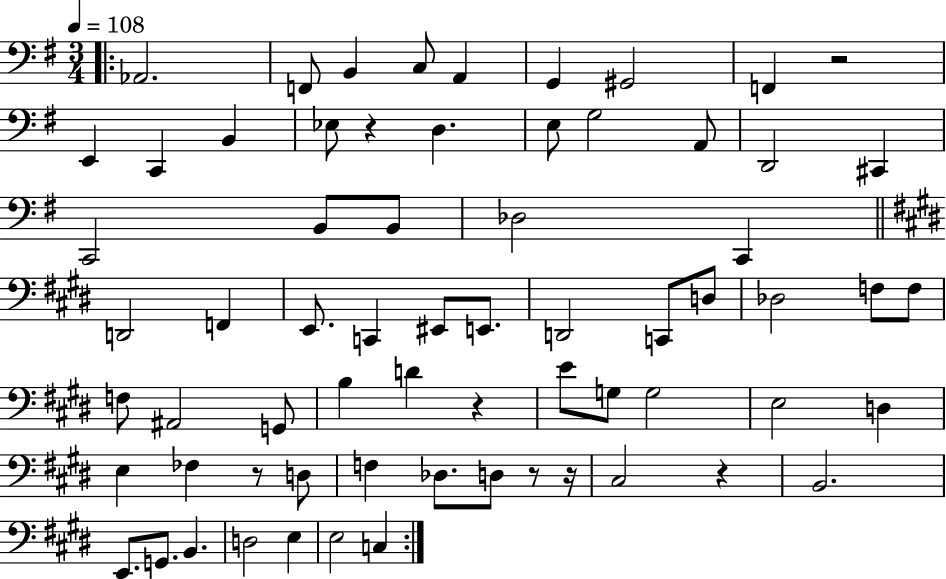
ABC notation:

X:1
T:
M:3/4
L:1/8
Q:1/4=108
K:G clef=bass
|: _A,,6 | =F,, B,,2 C, A,,2 | G,,2 ^G,,4 | =F,,2 z4 |
E,,2 C,,2 B,,2 | _E, z2 D,3 | E, G,4 A,, | D,,4 ^C,,2 |
C,,4 B,, B,, | _D,4 C,,2 ||
K:E clef=bass
=D,,4 =F,,2 | E,,3/2 =C,,2 ^E,, =E,,3/2 | =D,,4 =C,, =D, | _D,4 =F, =F, |
=F, ^A,,4 =G,, | B,2 =D2 z2 | E =G, =G,4 | E,4 =D,2 |
E,2 _F,2 z =D, | =F,2 _D,3/2 =D, z z/2 | C,4 z2 | B,,6 |
E,,3/2 =G,,3/2 B,,3 | =D,4 E,2 | E,4 =C,2 :|